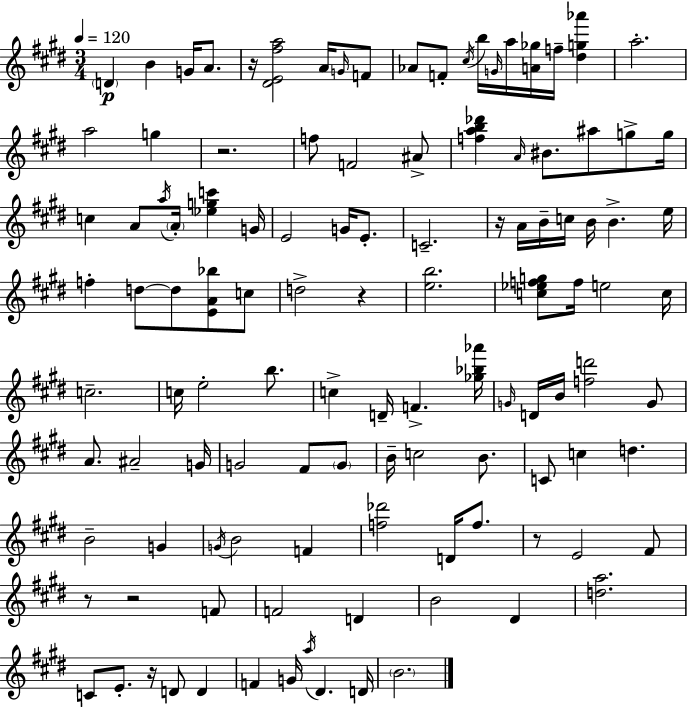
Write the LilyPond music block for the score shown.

{
  \clef treble
  \numericTimeSignature
  \time 3/4
  \key e \major
  \tempo 4 = 120
  \parenthesize d'4\p b'4 g'16 a'8. | r16 <dis' e' fis'' a''>2 a'16 \grace { g'16 } f'8 | aes'8 f'8-. \acciaccatura { cis''16 } b''16 \grace { g'16 } a''16 <a' ges''>16 f''16-- <dis'' g'' aes'''>4 | a''2.-. | \break a''2 g''4 | r2. | f''8 f'2 ais'8-> | <f'' a'' b'' des'''>4 \grace { a'16 } bis'8. ais''8 g''8-> g''16 | \break c''4 a'8 \acciaccatura { a''16 } \parenthesize a'16-. <ees'' g'' c'''>4 g'16 | e'2 g'16 e'8.-. | c'2.-- | r16 a'16 b'16-- c''16 b'16 b'4.-> e''16 | \break f''4-. d''8~ d''8 <e' a' bes''>8 c''8 | d''2-> r4 | <e'' b''>2. | <c'' ees'' f'' g''>8 f''16 e''2 c''16 | \break c''2.-- | c''16 e''2-. b''8. | c''4-> d'16-- f'4.-> <ges'' bes'' aes'''>16 | \grace { g'16 } d'16 b'16 <f'' d'''>2 g'8 | \break a'8. ais'2-- g'16 | g'2 fis'8 \parenthesize g'8 | b'16-- c''2 b'8. | c'8 c''4 d''4. | \break b'2-- g'4 | \acciaccatura { g'16 } b'2 f'4 | <f'' des'''>2 d'16 f''8. | r8 e'2 fis'8 | \break r8 r2 f'8 | f'2 d'4 | b'2 dis'4 | <d'' a''>2. | \break c'8 e'8.-. r16 d'8 d'4 | f'4 g'16 \acciaccatura { a''16 } dis'4. d'16 | \parenthesize b'2. | \bar "|."
}